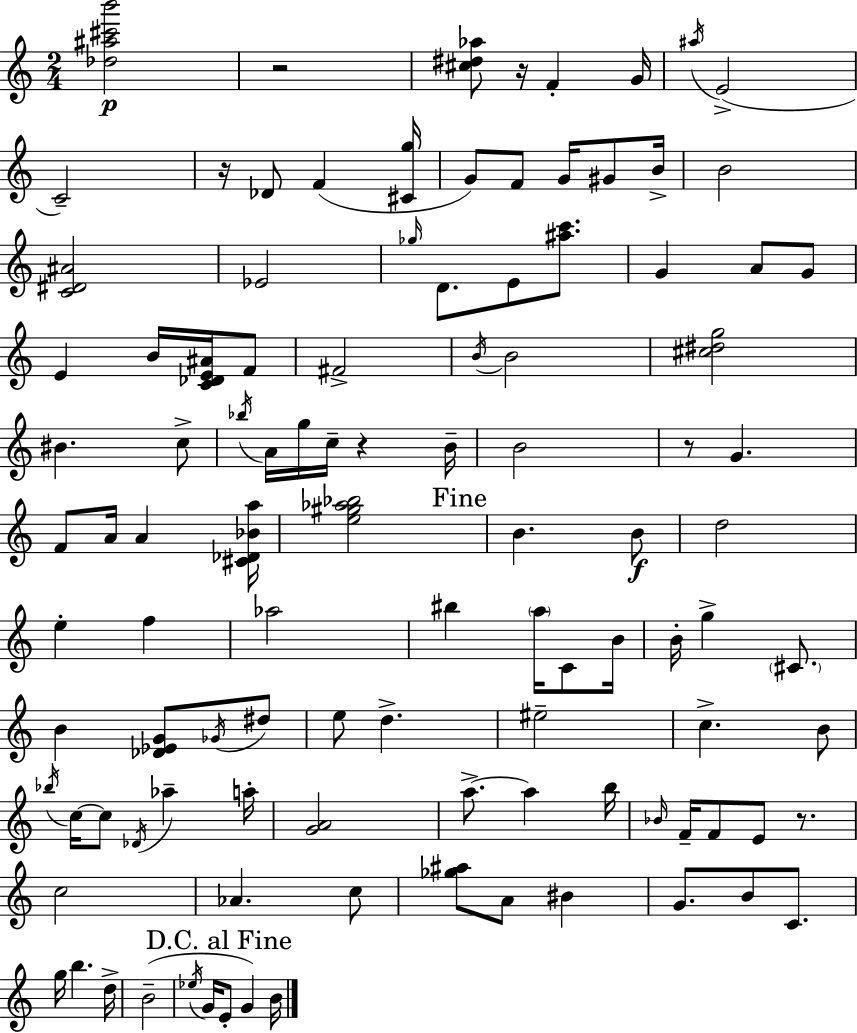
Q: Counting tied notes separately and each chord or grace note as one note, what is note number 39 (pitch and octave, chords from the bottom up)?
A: C5